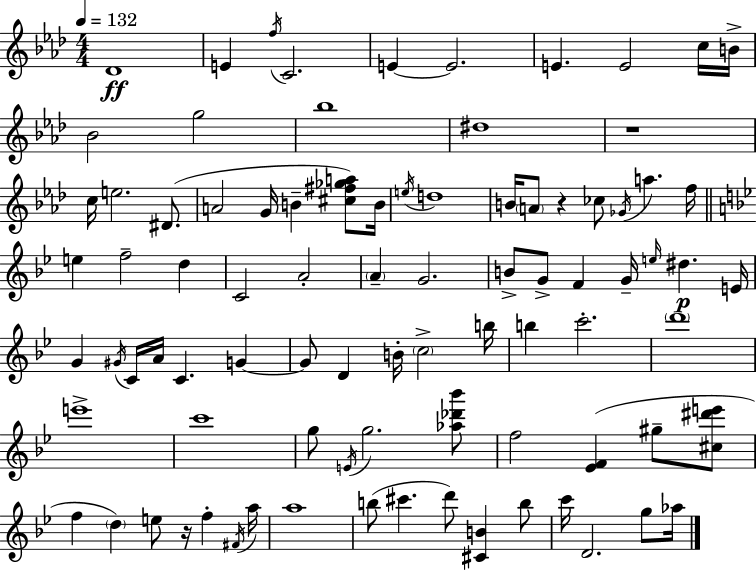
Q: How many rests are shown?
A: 3